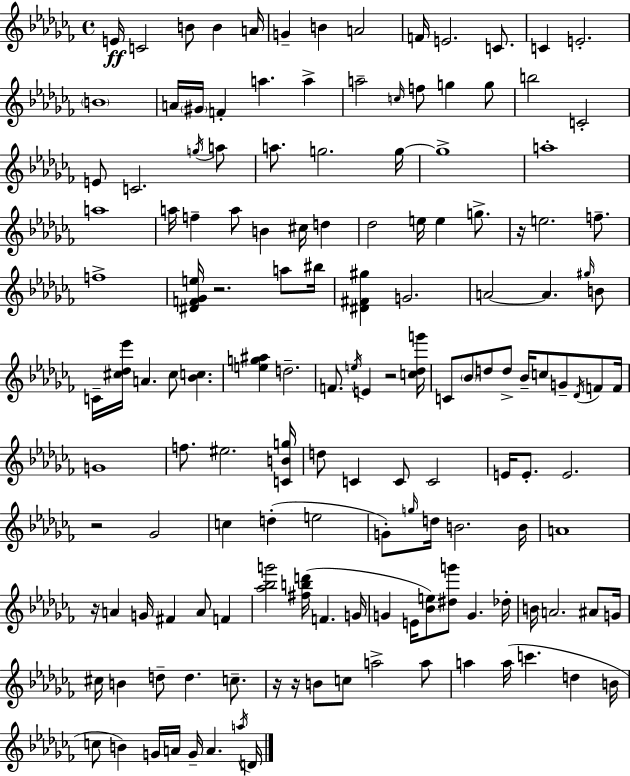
E4/s C4/h B4/e B4/q A4/s G4/q B4/q A4/h F4/s E4/h. C4/e. C4/q E4/h. B4/w A4/s G#4/s F4/q A5/q. A5/q A5/h {C5/s} F5/e G5/q G5/e B5/h C4/h E4/e C4/h. {G5/s} A5/e A5/e. G5/h. G5/s G5/w A5/w A5/w A5/s F5/q A5/e B4/q C#5/s D5/q Db5/h E5/s E5/q G5/e. R/s E5/h. F5/e. F5/w [D#4,F4,Gb4,E5]/s R/h. A5/e B#5/s [D#4,F#4,G#5]/q G4/h. A4/h A4/q. {G#5/s} B4/e C4/s [C#5,Db5,Eb6]/s A4/q. C#5/e [Bb4,C5]/q. [E5,G5,A#5]/q D5/h. F4/e. {E5/s} E4/q R/h [C5,Db5,G6]/s C4/e Bb4/e D5/e D5/e Bb4/s C5/e G4/e {Db4/s} F4/e F4/s G4/w F5/e. E#5/h. [C4,B4,G5]/s D5/e C4/q C4/e C4/h E4/s E4/e. E4/h. R/h Gb4/h C5/q D5/q E5/h G4/e {G5/s} D5/s B4/h. B4/s A4/w R/s A4/q G4/s F#4/q A4/e F4/q [Ab5,Bb5,G6]/h [F#5,B5,D6]/s F4/q. G4/s G4/q E4/s [Bb4,E5]/e [D#5,G6]/e G4/q. Db5/s B4/s A4/h. A#4/e G4/s C#5/s B4/q D5/e D5/q. C5/e. R/s R/s B4/e C5/e A5/h A5/e A5/q A5/s C6/q. D5/q B4/s C5/e B4/q G4/s A4/s G4/s A4/q. {A5/s} D4/s